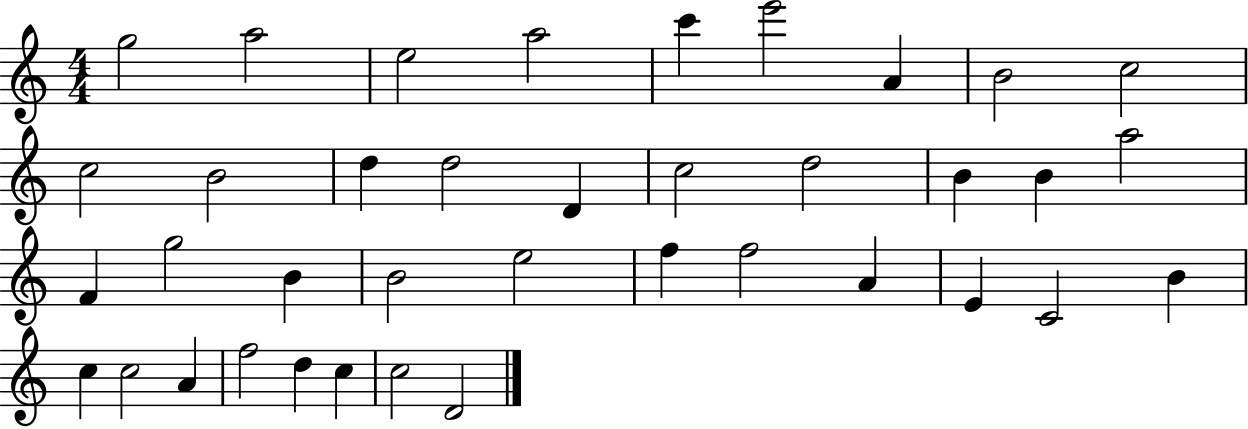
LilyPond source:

{
  \clef treble
  \numericTimeSignature
  \time 4/4
  \key c \major
  g''2 a''2 | e''2 a''2 | c'''4 e'''2 a'4 | b'2 c''2 | \break c''2 b'2 | d''4 d''2 d'4 | c''2 d''2 | b'4 b'4 a''2 | \break f'4 g''2 b'4 | b'2 e''2 | f''4 f''2 a'4 | e'4 c'2 b'4 | \break c''4 c''2 a'4 | f''2 d''4 c''4 | c''2 d'2 | \bar "|."
}